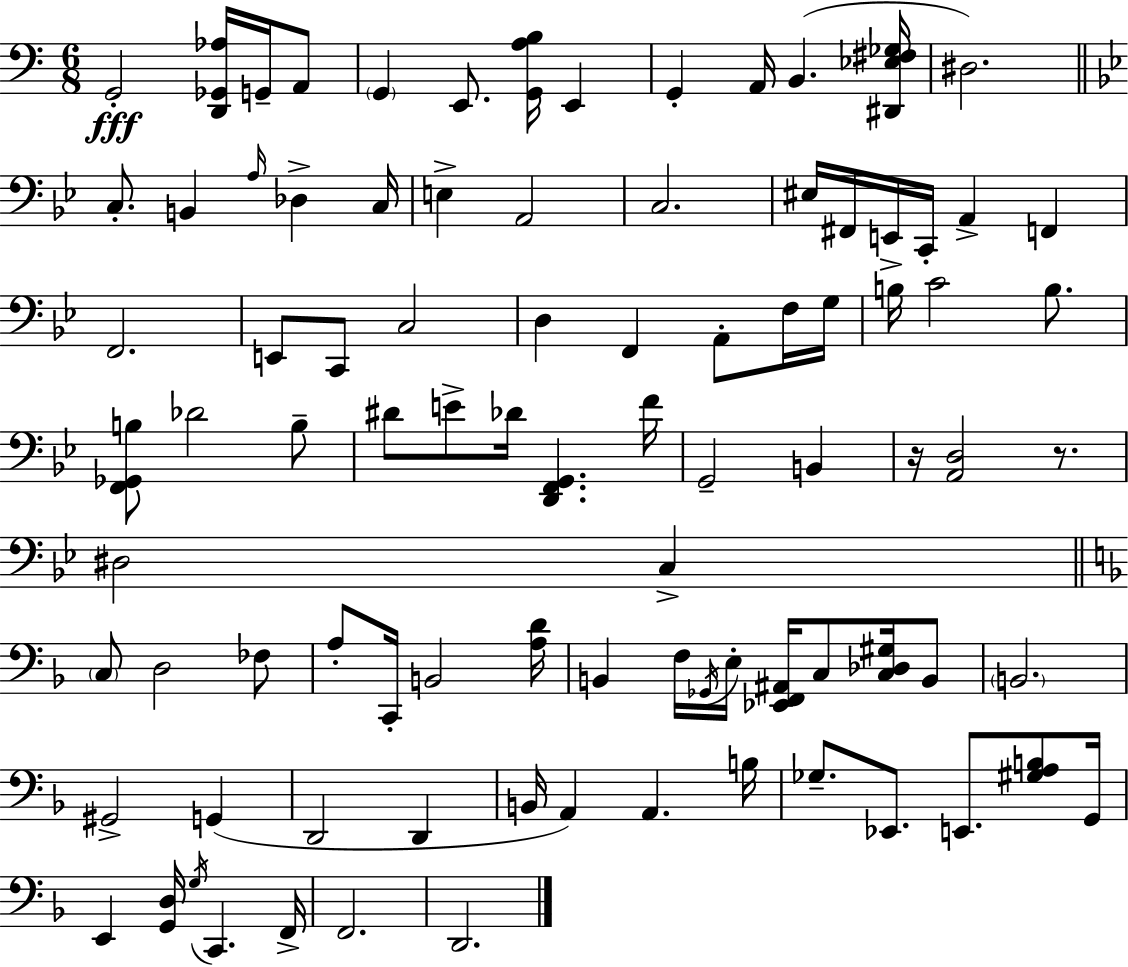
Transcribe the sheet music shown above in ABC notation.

X:1
T:
M:6/8
L:1/8
K:C clef=bass
!fff!.G,,4 [D,,_G,,_A,]/2 !tenuto!=G,,/2 =A,, | G,,2 E,,3/2 [G,,A,B,]/2 E,,2 | .G,,2 A,,/2 (B,,3 [^D,,_E,^F,_G,]/2 | ^D,6) ||
K:Bb clef=bass
.C,3/2 =B,,2 {A,/2} !accent!_D,2 C,/2 | !accent!=E,2 A,,4 | C,6 | ^E,/2 ^F,,/2 !accent!=E,,/2 .C,,/2 !accent!A,,2 =F,,2 |
F,,6 | =E,, C,, C,4 | D,2 F,,2 .A,, F,/2 G,/2 | =B,/2 C4 =B,3/2 |
[F,,_G,,=B,] _D4 !tenuto!=B, | ^D !accent!=E _D/2 [=D,,F,,G,,]3 F/2 | !tenuto!G,,4 =B,,2 | z/2 [A,,D,]4 z3/2 |
^D,4 !accent!C,2 ||
K:Dm clef=bass
C, D,4 _F, | .A, .C,,/2 =B,,4 [A,D]/2 | =B,,2 F,/2 {/_G,,/2} .E,/2 [_E,,F,,^A,,]/2 C, [C,_D,^G,]/2 =B,, | =B,,6 |
!accent!^G,,4 (=G,,2 | D,,4 D,,2 | =B,,/2 A,,2) A,,3 =B,/2 | !tenuto!_G,3/2 _E,,3/2 =E,,3/2 [^G,A,=B,] =G,,/2 |
E,,2 [G,,D,]/2 {/G,/2} C,,3 !accent!F,,/2 | F,,6 | D,,6 |]